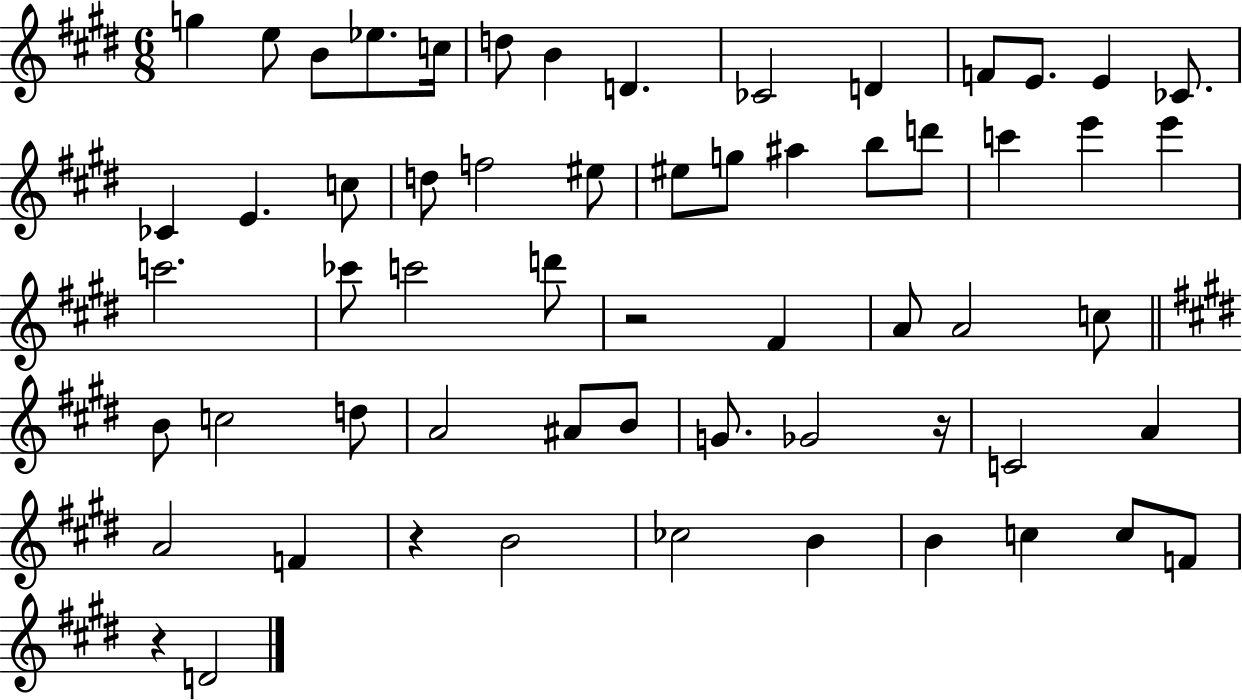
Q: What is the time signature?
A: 6/8